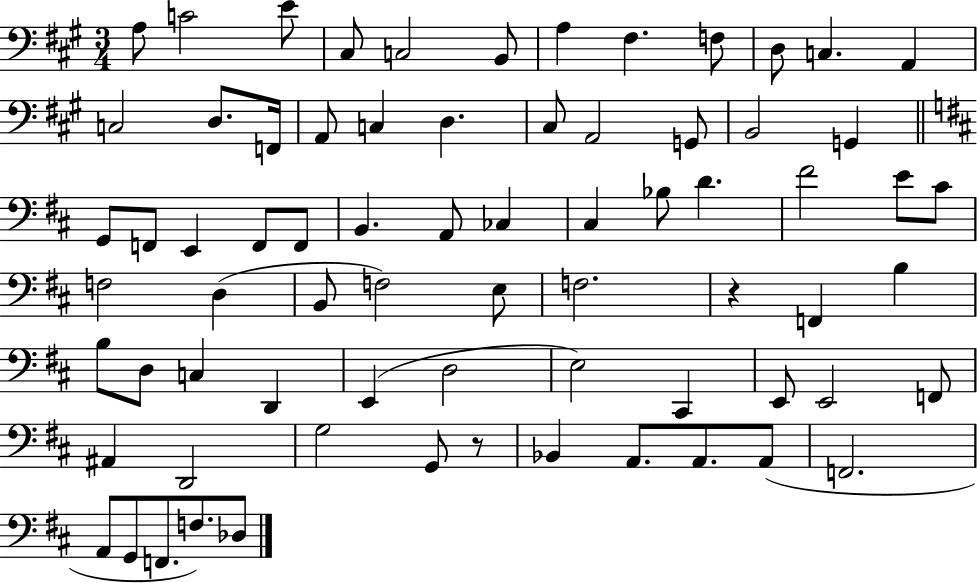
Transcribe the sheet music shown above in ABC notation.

X:1
T:
M:3/4
L:1/8
K:A clef=bass
A, =C4 E | C, =C,4 B,, | A,2 F,3 =F, | D, =C,3 A,,2 |
=C,4 D,3/2 =F,,/2 | A,, =C,2 D,3 | C, A,,4 =G,, | B,,4 =G,,2 ||
K:D clef=bass
G,, =F,, E,,2 =F,, =F,, | B,,3 A,, _C,2 | C,2 _B, D3 | F4 E C |
=F,4 (D,2 | B,, =F,4) E, | =F,6 | z2 =F,,2 B,2 |
B, D, =C,2 D,,2 | (E,,2 D,4 | E,4) C,,2 | E,, E,,4 =F,, |
^A,,2 D,,4 | G,4 G,, z | _B,,2 A,,3/2 A,,3/2 (A,, | =F,,6 |
A,, G,, =F,,3/2 =F,3/2) _D, |]